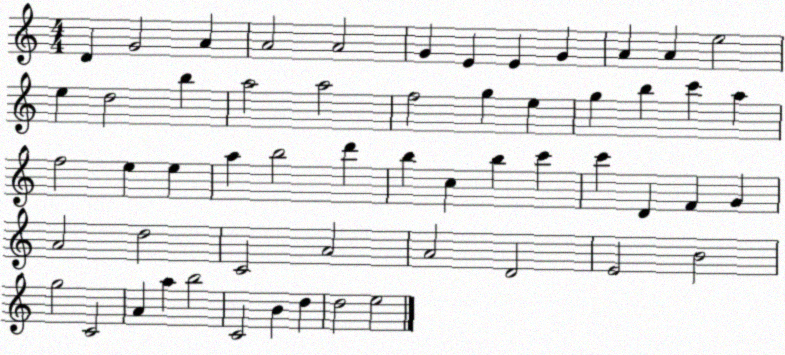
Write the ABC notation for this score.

X:1
T:
M:4/4
L:1/8
K:C
D2 G4 A2 | A4 A4 | G2 E2 E2 G2 | A2 A2 e4 |
e2 d4 b2 | a4 a4 | f4 g2 e2 | g2 b2 c'2 a2 |
f4 e2 e2 | a2 b4 d'2 | b2 c2 b2 c'2 | c'2 D2 F2 G2 |
A4 d4 | C4 A4 | A4 D4 | E4 B4 |
g4 C4 | A2 a2 b4 | C4 B2 d2 | d4 e4 |]